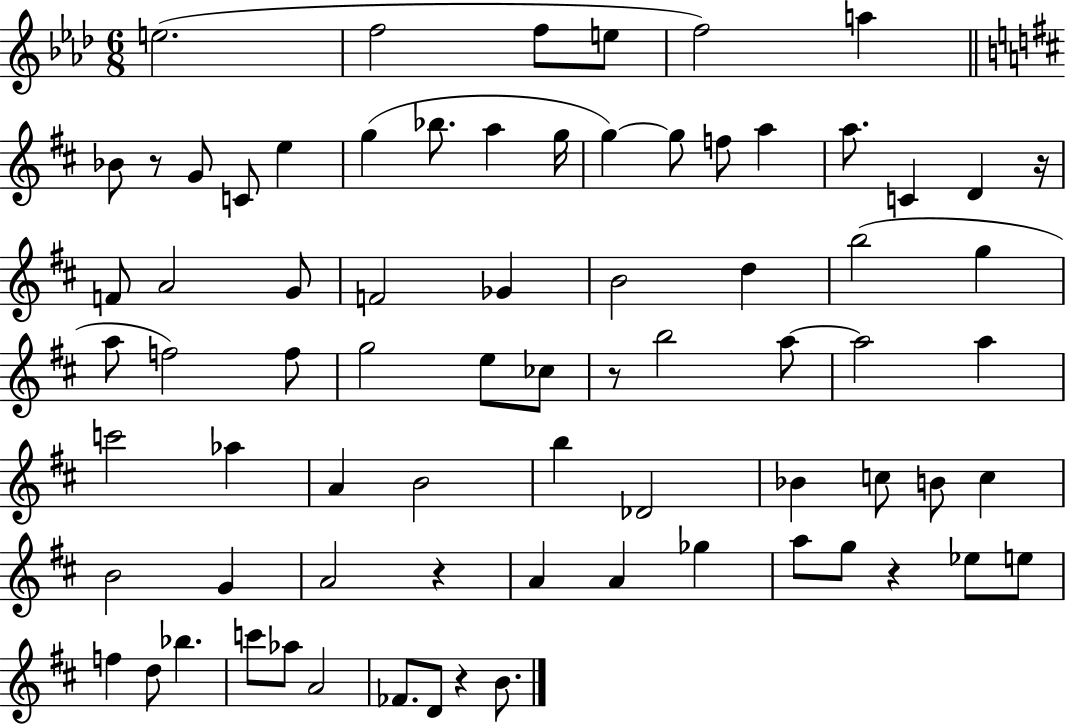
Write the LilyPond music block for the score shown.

{
  \clef treble
  \numericTimeSignature
  \time 6/8
  \key aes \major
  e''2.( | f''2 f''8 e''8 | f''2) a''4 | \bar "||" \break \key d \major bes'8 r8 g'8 c'8 e''4 | g''4( bes''8. a''4 g''16 | g''4~) g''8 f''8 a''4 | a''8. c'4 d'4 r16 | \break f'8 a'2 g'8 | f'2 ges'4 | b'2 d''4 | b''2( g''4 | \break a''8 f''2) f''8 | g''2 e''8 ces''8 | r8 b''2 a''8~ | a''2 a''4 | \break c'''2 aes''4 | a'4 b'2 | b''4 des'2 | bes'4 c''8 b'8 c''4 | \break b'2 g'4 | a'2 r4 | a'4 a'4 ges''4 | a''8 g''8 r4 ees''8 e''8 | \break f''4 d''8 bes''4. | c'''8 aes''8 a'2 | fes'8. d'8 r4 b'8. | \bar "|."
}